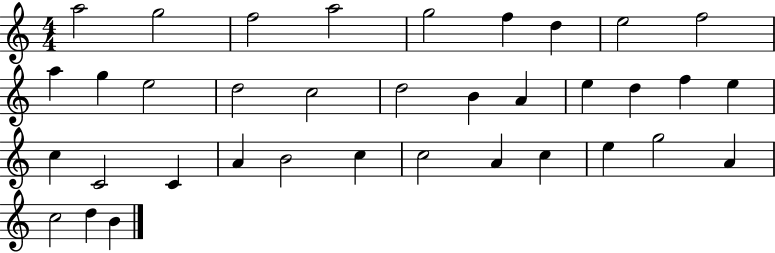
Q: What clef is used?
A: treble